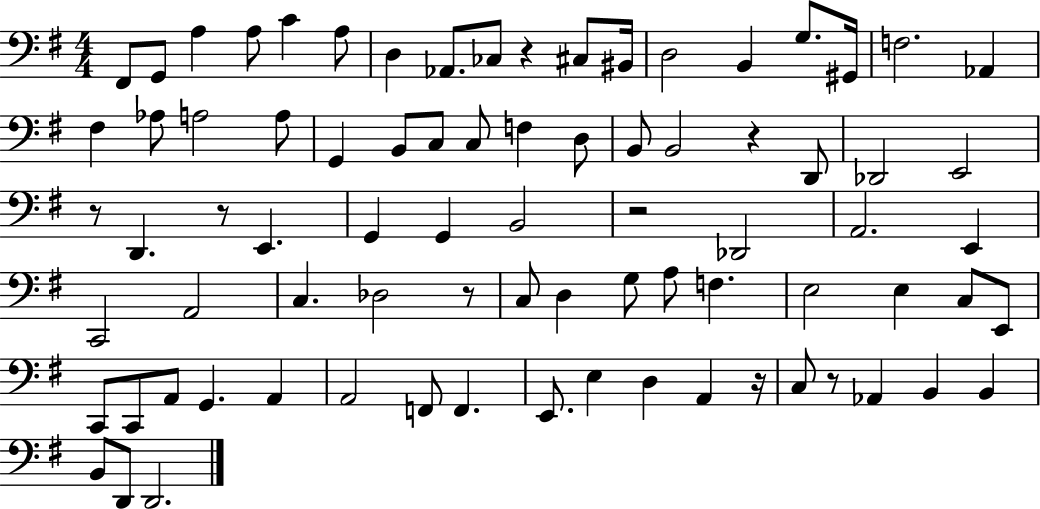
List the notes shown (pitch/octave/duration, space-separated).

F#2/e G2/e A3/q A3/e C4/q A3/e D3/q Ab2/e. Cb3/e R/q C#3/e B#2/s D3/h B2/q G3/e. G#2/s F3/h. Ab2/q F#3/q Ab3/e A3/h A3/e G2/q B2/e C3/e C3/e F3/q D3/e B2/e B2/h R/q D2/e Db2/h E2/h R/e D2/q. R/e E2/q. G2/q G2/q B2/h R/h Db2/h A2/h. E2/q C2/h A2/h C3/q. Db3/h R/e C3/e D3/q G3/e A3/e F3/q. E3/h E3/q C3/e E2/e C2/e C2/e A2/e G2/q. A2/q A2/h F2/e F2/q. E2/e. E3/q D3/q A2/q R/s C3/e R/e Ab2/q B2/q B2/q B2/e D2/e D2/h.